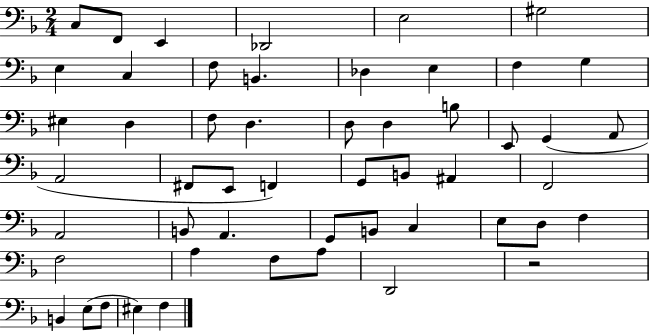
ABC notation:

X:1
T:
M:2/4
L:1/8
K:F clef=bass
C, F,, E,,2 | _D,,4 | E,4 | ^G,4 |
E,2 C,2 | F, =B,,3 | _D,2 E,2 | F,2 G,2 |
^E,2 D,2 | F, D,3 | D, D,2 =B, | E,, (G,,2 A,, |
A,,4 | ^F,, E,, =F,,2) | G,, =B,, ^A,,2 | F,,4 |
A,,4 | =B,, A,,3 | G,, =B,, C,2 | E, D, F,2 |
F,4 | A,2 F, A, | D,,4 | z4 |
=B,,2 (E, F, | ^E,2) F,2 |]